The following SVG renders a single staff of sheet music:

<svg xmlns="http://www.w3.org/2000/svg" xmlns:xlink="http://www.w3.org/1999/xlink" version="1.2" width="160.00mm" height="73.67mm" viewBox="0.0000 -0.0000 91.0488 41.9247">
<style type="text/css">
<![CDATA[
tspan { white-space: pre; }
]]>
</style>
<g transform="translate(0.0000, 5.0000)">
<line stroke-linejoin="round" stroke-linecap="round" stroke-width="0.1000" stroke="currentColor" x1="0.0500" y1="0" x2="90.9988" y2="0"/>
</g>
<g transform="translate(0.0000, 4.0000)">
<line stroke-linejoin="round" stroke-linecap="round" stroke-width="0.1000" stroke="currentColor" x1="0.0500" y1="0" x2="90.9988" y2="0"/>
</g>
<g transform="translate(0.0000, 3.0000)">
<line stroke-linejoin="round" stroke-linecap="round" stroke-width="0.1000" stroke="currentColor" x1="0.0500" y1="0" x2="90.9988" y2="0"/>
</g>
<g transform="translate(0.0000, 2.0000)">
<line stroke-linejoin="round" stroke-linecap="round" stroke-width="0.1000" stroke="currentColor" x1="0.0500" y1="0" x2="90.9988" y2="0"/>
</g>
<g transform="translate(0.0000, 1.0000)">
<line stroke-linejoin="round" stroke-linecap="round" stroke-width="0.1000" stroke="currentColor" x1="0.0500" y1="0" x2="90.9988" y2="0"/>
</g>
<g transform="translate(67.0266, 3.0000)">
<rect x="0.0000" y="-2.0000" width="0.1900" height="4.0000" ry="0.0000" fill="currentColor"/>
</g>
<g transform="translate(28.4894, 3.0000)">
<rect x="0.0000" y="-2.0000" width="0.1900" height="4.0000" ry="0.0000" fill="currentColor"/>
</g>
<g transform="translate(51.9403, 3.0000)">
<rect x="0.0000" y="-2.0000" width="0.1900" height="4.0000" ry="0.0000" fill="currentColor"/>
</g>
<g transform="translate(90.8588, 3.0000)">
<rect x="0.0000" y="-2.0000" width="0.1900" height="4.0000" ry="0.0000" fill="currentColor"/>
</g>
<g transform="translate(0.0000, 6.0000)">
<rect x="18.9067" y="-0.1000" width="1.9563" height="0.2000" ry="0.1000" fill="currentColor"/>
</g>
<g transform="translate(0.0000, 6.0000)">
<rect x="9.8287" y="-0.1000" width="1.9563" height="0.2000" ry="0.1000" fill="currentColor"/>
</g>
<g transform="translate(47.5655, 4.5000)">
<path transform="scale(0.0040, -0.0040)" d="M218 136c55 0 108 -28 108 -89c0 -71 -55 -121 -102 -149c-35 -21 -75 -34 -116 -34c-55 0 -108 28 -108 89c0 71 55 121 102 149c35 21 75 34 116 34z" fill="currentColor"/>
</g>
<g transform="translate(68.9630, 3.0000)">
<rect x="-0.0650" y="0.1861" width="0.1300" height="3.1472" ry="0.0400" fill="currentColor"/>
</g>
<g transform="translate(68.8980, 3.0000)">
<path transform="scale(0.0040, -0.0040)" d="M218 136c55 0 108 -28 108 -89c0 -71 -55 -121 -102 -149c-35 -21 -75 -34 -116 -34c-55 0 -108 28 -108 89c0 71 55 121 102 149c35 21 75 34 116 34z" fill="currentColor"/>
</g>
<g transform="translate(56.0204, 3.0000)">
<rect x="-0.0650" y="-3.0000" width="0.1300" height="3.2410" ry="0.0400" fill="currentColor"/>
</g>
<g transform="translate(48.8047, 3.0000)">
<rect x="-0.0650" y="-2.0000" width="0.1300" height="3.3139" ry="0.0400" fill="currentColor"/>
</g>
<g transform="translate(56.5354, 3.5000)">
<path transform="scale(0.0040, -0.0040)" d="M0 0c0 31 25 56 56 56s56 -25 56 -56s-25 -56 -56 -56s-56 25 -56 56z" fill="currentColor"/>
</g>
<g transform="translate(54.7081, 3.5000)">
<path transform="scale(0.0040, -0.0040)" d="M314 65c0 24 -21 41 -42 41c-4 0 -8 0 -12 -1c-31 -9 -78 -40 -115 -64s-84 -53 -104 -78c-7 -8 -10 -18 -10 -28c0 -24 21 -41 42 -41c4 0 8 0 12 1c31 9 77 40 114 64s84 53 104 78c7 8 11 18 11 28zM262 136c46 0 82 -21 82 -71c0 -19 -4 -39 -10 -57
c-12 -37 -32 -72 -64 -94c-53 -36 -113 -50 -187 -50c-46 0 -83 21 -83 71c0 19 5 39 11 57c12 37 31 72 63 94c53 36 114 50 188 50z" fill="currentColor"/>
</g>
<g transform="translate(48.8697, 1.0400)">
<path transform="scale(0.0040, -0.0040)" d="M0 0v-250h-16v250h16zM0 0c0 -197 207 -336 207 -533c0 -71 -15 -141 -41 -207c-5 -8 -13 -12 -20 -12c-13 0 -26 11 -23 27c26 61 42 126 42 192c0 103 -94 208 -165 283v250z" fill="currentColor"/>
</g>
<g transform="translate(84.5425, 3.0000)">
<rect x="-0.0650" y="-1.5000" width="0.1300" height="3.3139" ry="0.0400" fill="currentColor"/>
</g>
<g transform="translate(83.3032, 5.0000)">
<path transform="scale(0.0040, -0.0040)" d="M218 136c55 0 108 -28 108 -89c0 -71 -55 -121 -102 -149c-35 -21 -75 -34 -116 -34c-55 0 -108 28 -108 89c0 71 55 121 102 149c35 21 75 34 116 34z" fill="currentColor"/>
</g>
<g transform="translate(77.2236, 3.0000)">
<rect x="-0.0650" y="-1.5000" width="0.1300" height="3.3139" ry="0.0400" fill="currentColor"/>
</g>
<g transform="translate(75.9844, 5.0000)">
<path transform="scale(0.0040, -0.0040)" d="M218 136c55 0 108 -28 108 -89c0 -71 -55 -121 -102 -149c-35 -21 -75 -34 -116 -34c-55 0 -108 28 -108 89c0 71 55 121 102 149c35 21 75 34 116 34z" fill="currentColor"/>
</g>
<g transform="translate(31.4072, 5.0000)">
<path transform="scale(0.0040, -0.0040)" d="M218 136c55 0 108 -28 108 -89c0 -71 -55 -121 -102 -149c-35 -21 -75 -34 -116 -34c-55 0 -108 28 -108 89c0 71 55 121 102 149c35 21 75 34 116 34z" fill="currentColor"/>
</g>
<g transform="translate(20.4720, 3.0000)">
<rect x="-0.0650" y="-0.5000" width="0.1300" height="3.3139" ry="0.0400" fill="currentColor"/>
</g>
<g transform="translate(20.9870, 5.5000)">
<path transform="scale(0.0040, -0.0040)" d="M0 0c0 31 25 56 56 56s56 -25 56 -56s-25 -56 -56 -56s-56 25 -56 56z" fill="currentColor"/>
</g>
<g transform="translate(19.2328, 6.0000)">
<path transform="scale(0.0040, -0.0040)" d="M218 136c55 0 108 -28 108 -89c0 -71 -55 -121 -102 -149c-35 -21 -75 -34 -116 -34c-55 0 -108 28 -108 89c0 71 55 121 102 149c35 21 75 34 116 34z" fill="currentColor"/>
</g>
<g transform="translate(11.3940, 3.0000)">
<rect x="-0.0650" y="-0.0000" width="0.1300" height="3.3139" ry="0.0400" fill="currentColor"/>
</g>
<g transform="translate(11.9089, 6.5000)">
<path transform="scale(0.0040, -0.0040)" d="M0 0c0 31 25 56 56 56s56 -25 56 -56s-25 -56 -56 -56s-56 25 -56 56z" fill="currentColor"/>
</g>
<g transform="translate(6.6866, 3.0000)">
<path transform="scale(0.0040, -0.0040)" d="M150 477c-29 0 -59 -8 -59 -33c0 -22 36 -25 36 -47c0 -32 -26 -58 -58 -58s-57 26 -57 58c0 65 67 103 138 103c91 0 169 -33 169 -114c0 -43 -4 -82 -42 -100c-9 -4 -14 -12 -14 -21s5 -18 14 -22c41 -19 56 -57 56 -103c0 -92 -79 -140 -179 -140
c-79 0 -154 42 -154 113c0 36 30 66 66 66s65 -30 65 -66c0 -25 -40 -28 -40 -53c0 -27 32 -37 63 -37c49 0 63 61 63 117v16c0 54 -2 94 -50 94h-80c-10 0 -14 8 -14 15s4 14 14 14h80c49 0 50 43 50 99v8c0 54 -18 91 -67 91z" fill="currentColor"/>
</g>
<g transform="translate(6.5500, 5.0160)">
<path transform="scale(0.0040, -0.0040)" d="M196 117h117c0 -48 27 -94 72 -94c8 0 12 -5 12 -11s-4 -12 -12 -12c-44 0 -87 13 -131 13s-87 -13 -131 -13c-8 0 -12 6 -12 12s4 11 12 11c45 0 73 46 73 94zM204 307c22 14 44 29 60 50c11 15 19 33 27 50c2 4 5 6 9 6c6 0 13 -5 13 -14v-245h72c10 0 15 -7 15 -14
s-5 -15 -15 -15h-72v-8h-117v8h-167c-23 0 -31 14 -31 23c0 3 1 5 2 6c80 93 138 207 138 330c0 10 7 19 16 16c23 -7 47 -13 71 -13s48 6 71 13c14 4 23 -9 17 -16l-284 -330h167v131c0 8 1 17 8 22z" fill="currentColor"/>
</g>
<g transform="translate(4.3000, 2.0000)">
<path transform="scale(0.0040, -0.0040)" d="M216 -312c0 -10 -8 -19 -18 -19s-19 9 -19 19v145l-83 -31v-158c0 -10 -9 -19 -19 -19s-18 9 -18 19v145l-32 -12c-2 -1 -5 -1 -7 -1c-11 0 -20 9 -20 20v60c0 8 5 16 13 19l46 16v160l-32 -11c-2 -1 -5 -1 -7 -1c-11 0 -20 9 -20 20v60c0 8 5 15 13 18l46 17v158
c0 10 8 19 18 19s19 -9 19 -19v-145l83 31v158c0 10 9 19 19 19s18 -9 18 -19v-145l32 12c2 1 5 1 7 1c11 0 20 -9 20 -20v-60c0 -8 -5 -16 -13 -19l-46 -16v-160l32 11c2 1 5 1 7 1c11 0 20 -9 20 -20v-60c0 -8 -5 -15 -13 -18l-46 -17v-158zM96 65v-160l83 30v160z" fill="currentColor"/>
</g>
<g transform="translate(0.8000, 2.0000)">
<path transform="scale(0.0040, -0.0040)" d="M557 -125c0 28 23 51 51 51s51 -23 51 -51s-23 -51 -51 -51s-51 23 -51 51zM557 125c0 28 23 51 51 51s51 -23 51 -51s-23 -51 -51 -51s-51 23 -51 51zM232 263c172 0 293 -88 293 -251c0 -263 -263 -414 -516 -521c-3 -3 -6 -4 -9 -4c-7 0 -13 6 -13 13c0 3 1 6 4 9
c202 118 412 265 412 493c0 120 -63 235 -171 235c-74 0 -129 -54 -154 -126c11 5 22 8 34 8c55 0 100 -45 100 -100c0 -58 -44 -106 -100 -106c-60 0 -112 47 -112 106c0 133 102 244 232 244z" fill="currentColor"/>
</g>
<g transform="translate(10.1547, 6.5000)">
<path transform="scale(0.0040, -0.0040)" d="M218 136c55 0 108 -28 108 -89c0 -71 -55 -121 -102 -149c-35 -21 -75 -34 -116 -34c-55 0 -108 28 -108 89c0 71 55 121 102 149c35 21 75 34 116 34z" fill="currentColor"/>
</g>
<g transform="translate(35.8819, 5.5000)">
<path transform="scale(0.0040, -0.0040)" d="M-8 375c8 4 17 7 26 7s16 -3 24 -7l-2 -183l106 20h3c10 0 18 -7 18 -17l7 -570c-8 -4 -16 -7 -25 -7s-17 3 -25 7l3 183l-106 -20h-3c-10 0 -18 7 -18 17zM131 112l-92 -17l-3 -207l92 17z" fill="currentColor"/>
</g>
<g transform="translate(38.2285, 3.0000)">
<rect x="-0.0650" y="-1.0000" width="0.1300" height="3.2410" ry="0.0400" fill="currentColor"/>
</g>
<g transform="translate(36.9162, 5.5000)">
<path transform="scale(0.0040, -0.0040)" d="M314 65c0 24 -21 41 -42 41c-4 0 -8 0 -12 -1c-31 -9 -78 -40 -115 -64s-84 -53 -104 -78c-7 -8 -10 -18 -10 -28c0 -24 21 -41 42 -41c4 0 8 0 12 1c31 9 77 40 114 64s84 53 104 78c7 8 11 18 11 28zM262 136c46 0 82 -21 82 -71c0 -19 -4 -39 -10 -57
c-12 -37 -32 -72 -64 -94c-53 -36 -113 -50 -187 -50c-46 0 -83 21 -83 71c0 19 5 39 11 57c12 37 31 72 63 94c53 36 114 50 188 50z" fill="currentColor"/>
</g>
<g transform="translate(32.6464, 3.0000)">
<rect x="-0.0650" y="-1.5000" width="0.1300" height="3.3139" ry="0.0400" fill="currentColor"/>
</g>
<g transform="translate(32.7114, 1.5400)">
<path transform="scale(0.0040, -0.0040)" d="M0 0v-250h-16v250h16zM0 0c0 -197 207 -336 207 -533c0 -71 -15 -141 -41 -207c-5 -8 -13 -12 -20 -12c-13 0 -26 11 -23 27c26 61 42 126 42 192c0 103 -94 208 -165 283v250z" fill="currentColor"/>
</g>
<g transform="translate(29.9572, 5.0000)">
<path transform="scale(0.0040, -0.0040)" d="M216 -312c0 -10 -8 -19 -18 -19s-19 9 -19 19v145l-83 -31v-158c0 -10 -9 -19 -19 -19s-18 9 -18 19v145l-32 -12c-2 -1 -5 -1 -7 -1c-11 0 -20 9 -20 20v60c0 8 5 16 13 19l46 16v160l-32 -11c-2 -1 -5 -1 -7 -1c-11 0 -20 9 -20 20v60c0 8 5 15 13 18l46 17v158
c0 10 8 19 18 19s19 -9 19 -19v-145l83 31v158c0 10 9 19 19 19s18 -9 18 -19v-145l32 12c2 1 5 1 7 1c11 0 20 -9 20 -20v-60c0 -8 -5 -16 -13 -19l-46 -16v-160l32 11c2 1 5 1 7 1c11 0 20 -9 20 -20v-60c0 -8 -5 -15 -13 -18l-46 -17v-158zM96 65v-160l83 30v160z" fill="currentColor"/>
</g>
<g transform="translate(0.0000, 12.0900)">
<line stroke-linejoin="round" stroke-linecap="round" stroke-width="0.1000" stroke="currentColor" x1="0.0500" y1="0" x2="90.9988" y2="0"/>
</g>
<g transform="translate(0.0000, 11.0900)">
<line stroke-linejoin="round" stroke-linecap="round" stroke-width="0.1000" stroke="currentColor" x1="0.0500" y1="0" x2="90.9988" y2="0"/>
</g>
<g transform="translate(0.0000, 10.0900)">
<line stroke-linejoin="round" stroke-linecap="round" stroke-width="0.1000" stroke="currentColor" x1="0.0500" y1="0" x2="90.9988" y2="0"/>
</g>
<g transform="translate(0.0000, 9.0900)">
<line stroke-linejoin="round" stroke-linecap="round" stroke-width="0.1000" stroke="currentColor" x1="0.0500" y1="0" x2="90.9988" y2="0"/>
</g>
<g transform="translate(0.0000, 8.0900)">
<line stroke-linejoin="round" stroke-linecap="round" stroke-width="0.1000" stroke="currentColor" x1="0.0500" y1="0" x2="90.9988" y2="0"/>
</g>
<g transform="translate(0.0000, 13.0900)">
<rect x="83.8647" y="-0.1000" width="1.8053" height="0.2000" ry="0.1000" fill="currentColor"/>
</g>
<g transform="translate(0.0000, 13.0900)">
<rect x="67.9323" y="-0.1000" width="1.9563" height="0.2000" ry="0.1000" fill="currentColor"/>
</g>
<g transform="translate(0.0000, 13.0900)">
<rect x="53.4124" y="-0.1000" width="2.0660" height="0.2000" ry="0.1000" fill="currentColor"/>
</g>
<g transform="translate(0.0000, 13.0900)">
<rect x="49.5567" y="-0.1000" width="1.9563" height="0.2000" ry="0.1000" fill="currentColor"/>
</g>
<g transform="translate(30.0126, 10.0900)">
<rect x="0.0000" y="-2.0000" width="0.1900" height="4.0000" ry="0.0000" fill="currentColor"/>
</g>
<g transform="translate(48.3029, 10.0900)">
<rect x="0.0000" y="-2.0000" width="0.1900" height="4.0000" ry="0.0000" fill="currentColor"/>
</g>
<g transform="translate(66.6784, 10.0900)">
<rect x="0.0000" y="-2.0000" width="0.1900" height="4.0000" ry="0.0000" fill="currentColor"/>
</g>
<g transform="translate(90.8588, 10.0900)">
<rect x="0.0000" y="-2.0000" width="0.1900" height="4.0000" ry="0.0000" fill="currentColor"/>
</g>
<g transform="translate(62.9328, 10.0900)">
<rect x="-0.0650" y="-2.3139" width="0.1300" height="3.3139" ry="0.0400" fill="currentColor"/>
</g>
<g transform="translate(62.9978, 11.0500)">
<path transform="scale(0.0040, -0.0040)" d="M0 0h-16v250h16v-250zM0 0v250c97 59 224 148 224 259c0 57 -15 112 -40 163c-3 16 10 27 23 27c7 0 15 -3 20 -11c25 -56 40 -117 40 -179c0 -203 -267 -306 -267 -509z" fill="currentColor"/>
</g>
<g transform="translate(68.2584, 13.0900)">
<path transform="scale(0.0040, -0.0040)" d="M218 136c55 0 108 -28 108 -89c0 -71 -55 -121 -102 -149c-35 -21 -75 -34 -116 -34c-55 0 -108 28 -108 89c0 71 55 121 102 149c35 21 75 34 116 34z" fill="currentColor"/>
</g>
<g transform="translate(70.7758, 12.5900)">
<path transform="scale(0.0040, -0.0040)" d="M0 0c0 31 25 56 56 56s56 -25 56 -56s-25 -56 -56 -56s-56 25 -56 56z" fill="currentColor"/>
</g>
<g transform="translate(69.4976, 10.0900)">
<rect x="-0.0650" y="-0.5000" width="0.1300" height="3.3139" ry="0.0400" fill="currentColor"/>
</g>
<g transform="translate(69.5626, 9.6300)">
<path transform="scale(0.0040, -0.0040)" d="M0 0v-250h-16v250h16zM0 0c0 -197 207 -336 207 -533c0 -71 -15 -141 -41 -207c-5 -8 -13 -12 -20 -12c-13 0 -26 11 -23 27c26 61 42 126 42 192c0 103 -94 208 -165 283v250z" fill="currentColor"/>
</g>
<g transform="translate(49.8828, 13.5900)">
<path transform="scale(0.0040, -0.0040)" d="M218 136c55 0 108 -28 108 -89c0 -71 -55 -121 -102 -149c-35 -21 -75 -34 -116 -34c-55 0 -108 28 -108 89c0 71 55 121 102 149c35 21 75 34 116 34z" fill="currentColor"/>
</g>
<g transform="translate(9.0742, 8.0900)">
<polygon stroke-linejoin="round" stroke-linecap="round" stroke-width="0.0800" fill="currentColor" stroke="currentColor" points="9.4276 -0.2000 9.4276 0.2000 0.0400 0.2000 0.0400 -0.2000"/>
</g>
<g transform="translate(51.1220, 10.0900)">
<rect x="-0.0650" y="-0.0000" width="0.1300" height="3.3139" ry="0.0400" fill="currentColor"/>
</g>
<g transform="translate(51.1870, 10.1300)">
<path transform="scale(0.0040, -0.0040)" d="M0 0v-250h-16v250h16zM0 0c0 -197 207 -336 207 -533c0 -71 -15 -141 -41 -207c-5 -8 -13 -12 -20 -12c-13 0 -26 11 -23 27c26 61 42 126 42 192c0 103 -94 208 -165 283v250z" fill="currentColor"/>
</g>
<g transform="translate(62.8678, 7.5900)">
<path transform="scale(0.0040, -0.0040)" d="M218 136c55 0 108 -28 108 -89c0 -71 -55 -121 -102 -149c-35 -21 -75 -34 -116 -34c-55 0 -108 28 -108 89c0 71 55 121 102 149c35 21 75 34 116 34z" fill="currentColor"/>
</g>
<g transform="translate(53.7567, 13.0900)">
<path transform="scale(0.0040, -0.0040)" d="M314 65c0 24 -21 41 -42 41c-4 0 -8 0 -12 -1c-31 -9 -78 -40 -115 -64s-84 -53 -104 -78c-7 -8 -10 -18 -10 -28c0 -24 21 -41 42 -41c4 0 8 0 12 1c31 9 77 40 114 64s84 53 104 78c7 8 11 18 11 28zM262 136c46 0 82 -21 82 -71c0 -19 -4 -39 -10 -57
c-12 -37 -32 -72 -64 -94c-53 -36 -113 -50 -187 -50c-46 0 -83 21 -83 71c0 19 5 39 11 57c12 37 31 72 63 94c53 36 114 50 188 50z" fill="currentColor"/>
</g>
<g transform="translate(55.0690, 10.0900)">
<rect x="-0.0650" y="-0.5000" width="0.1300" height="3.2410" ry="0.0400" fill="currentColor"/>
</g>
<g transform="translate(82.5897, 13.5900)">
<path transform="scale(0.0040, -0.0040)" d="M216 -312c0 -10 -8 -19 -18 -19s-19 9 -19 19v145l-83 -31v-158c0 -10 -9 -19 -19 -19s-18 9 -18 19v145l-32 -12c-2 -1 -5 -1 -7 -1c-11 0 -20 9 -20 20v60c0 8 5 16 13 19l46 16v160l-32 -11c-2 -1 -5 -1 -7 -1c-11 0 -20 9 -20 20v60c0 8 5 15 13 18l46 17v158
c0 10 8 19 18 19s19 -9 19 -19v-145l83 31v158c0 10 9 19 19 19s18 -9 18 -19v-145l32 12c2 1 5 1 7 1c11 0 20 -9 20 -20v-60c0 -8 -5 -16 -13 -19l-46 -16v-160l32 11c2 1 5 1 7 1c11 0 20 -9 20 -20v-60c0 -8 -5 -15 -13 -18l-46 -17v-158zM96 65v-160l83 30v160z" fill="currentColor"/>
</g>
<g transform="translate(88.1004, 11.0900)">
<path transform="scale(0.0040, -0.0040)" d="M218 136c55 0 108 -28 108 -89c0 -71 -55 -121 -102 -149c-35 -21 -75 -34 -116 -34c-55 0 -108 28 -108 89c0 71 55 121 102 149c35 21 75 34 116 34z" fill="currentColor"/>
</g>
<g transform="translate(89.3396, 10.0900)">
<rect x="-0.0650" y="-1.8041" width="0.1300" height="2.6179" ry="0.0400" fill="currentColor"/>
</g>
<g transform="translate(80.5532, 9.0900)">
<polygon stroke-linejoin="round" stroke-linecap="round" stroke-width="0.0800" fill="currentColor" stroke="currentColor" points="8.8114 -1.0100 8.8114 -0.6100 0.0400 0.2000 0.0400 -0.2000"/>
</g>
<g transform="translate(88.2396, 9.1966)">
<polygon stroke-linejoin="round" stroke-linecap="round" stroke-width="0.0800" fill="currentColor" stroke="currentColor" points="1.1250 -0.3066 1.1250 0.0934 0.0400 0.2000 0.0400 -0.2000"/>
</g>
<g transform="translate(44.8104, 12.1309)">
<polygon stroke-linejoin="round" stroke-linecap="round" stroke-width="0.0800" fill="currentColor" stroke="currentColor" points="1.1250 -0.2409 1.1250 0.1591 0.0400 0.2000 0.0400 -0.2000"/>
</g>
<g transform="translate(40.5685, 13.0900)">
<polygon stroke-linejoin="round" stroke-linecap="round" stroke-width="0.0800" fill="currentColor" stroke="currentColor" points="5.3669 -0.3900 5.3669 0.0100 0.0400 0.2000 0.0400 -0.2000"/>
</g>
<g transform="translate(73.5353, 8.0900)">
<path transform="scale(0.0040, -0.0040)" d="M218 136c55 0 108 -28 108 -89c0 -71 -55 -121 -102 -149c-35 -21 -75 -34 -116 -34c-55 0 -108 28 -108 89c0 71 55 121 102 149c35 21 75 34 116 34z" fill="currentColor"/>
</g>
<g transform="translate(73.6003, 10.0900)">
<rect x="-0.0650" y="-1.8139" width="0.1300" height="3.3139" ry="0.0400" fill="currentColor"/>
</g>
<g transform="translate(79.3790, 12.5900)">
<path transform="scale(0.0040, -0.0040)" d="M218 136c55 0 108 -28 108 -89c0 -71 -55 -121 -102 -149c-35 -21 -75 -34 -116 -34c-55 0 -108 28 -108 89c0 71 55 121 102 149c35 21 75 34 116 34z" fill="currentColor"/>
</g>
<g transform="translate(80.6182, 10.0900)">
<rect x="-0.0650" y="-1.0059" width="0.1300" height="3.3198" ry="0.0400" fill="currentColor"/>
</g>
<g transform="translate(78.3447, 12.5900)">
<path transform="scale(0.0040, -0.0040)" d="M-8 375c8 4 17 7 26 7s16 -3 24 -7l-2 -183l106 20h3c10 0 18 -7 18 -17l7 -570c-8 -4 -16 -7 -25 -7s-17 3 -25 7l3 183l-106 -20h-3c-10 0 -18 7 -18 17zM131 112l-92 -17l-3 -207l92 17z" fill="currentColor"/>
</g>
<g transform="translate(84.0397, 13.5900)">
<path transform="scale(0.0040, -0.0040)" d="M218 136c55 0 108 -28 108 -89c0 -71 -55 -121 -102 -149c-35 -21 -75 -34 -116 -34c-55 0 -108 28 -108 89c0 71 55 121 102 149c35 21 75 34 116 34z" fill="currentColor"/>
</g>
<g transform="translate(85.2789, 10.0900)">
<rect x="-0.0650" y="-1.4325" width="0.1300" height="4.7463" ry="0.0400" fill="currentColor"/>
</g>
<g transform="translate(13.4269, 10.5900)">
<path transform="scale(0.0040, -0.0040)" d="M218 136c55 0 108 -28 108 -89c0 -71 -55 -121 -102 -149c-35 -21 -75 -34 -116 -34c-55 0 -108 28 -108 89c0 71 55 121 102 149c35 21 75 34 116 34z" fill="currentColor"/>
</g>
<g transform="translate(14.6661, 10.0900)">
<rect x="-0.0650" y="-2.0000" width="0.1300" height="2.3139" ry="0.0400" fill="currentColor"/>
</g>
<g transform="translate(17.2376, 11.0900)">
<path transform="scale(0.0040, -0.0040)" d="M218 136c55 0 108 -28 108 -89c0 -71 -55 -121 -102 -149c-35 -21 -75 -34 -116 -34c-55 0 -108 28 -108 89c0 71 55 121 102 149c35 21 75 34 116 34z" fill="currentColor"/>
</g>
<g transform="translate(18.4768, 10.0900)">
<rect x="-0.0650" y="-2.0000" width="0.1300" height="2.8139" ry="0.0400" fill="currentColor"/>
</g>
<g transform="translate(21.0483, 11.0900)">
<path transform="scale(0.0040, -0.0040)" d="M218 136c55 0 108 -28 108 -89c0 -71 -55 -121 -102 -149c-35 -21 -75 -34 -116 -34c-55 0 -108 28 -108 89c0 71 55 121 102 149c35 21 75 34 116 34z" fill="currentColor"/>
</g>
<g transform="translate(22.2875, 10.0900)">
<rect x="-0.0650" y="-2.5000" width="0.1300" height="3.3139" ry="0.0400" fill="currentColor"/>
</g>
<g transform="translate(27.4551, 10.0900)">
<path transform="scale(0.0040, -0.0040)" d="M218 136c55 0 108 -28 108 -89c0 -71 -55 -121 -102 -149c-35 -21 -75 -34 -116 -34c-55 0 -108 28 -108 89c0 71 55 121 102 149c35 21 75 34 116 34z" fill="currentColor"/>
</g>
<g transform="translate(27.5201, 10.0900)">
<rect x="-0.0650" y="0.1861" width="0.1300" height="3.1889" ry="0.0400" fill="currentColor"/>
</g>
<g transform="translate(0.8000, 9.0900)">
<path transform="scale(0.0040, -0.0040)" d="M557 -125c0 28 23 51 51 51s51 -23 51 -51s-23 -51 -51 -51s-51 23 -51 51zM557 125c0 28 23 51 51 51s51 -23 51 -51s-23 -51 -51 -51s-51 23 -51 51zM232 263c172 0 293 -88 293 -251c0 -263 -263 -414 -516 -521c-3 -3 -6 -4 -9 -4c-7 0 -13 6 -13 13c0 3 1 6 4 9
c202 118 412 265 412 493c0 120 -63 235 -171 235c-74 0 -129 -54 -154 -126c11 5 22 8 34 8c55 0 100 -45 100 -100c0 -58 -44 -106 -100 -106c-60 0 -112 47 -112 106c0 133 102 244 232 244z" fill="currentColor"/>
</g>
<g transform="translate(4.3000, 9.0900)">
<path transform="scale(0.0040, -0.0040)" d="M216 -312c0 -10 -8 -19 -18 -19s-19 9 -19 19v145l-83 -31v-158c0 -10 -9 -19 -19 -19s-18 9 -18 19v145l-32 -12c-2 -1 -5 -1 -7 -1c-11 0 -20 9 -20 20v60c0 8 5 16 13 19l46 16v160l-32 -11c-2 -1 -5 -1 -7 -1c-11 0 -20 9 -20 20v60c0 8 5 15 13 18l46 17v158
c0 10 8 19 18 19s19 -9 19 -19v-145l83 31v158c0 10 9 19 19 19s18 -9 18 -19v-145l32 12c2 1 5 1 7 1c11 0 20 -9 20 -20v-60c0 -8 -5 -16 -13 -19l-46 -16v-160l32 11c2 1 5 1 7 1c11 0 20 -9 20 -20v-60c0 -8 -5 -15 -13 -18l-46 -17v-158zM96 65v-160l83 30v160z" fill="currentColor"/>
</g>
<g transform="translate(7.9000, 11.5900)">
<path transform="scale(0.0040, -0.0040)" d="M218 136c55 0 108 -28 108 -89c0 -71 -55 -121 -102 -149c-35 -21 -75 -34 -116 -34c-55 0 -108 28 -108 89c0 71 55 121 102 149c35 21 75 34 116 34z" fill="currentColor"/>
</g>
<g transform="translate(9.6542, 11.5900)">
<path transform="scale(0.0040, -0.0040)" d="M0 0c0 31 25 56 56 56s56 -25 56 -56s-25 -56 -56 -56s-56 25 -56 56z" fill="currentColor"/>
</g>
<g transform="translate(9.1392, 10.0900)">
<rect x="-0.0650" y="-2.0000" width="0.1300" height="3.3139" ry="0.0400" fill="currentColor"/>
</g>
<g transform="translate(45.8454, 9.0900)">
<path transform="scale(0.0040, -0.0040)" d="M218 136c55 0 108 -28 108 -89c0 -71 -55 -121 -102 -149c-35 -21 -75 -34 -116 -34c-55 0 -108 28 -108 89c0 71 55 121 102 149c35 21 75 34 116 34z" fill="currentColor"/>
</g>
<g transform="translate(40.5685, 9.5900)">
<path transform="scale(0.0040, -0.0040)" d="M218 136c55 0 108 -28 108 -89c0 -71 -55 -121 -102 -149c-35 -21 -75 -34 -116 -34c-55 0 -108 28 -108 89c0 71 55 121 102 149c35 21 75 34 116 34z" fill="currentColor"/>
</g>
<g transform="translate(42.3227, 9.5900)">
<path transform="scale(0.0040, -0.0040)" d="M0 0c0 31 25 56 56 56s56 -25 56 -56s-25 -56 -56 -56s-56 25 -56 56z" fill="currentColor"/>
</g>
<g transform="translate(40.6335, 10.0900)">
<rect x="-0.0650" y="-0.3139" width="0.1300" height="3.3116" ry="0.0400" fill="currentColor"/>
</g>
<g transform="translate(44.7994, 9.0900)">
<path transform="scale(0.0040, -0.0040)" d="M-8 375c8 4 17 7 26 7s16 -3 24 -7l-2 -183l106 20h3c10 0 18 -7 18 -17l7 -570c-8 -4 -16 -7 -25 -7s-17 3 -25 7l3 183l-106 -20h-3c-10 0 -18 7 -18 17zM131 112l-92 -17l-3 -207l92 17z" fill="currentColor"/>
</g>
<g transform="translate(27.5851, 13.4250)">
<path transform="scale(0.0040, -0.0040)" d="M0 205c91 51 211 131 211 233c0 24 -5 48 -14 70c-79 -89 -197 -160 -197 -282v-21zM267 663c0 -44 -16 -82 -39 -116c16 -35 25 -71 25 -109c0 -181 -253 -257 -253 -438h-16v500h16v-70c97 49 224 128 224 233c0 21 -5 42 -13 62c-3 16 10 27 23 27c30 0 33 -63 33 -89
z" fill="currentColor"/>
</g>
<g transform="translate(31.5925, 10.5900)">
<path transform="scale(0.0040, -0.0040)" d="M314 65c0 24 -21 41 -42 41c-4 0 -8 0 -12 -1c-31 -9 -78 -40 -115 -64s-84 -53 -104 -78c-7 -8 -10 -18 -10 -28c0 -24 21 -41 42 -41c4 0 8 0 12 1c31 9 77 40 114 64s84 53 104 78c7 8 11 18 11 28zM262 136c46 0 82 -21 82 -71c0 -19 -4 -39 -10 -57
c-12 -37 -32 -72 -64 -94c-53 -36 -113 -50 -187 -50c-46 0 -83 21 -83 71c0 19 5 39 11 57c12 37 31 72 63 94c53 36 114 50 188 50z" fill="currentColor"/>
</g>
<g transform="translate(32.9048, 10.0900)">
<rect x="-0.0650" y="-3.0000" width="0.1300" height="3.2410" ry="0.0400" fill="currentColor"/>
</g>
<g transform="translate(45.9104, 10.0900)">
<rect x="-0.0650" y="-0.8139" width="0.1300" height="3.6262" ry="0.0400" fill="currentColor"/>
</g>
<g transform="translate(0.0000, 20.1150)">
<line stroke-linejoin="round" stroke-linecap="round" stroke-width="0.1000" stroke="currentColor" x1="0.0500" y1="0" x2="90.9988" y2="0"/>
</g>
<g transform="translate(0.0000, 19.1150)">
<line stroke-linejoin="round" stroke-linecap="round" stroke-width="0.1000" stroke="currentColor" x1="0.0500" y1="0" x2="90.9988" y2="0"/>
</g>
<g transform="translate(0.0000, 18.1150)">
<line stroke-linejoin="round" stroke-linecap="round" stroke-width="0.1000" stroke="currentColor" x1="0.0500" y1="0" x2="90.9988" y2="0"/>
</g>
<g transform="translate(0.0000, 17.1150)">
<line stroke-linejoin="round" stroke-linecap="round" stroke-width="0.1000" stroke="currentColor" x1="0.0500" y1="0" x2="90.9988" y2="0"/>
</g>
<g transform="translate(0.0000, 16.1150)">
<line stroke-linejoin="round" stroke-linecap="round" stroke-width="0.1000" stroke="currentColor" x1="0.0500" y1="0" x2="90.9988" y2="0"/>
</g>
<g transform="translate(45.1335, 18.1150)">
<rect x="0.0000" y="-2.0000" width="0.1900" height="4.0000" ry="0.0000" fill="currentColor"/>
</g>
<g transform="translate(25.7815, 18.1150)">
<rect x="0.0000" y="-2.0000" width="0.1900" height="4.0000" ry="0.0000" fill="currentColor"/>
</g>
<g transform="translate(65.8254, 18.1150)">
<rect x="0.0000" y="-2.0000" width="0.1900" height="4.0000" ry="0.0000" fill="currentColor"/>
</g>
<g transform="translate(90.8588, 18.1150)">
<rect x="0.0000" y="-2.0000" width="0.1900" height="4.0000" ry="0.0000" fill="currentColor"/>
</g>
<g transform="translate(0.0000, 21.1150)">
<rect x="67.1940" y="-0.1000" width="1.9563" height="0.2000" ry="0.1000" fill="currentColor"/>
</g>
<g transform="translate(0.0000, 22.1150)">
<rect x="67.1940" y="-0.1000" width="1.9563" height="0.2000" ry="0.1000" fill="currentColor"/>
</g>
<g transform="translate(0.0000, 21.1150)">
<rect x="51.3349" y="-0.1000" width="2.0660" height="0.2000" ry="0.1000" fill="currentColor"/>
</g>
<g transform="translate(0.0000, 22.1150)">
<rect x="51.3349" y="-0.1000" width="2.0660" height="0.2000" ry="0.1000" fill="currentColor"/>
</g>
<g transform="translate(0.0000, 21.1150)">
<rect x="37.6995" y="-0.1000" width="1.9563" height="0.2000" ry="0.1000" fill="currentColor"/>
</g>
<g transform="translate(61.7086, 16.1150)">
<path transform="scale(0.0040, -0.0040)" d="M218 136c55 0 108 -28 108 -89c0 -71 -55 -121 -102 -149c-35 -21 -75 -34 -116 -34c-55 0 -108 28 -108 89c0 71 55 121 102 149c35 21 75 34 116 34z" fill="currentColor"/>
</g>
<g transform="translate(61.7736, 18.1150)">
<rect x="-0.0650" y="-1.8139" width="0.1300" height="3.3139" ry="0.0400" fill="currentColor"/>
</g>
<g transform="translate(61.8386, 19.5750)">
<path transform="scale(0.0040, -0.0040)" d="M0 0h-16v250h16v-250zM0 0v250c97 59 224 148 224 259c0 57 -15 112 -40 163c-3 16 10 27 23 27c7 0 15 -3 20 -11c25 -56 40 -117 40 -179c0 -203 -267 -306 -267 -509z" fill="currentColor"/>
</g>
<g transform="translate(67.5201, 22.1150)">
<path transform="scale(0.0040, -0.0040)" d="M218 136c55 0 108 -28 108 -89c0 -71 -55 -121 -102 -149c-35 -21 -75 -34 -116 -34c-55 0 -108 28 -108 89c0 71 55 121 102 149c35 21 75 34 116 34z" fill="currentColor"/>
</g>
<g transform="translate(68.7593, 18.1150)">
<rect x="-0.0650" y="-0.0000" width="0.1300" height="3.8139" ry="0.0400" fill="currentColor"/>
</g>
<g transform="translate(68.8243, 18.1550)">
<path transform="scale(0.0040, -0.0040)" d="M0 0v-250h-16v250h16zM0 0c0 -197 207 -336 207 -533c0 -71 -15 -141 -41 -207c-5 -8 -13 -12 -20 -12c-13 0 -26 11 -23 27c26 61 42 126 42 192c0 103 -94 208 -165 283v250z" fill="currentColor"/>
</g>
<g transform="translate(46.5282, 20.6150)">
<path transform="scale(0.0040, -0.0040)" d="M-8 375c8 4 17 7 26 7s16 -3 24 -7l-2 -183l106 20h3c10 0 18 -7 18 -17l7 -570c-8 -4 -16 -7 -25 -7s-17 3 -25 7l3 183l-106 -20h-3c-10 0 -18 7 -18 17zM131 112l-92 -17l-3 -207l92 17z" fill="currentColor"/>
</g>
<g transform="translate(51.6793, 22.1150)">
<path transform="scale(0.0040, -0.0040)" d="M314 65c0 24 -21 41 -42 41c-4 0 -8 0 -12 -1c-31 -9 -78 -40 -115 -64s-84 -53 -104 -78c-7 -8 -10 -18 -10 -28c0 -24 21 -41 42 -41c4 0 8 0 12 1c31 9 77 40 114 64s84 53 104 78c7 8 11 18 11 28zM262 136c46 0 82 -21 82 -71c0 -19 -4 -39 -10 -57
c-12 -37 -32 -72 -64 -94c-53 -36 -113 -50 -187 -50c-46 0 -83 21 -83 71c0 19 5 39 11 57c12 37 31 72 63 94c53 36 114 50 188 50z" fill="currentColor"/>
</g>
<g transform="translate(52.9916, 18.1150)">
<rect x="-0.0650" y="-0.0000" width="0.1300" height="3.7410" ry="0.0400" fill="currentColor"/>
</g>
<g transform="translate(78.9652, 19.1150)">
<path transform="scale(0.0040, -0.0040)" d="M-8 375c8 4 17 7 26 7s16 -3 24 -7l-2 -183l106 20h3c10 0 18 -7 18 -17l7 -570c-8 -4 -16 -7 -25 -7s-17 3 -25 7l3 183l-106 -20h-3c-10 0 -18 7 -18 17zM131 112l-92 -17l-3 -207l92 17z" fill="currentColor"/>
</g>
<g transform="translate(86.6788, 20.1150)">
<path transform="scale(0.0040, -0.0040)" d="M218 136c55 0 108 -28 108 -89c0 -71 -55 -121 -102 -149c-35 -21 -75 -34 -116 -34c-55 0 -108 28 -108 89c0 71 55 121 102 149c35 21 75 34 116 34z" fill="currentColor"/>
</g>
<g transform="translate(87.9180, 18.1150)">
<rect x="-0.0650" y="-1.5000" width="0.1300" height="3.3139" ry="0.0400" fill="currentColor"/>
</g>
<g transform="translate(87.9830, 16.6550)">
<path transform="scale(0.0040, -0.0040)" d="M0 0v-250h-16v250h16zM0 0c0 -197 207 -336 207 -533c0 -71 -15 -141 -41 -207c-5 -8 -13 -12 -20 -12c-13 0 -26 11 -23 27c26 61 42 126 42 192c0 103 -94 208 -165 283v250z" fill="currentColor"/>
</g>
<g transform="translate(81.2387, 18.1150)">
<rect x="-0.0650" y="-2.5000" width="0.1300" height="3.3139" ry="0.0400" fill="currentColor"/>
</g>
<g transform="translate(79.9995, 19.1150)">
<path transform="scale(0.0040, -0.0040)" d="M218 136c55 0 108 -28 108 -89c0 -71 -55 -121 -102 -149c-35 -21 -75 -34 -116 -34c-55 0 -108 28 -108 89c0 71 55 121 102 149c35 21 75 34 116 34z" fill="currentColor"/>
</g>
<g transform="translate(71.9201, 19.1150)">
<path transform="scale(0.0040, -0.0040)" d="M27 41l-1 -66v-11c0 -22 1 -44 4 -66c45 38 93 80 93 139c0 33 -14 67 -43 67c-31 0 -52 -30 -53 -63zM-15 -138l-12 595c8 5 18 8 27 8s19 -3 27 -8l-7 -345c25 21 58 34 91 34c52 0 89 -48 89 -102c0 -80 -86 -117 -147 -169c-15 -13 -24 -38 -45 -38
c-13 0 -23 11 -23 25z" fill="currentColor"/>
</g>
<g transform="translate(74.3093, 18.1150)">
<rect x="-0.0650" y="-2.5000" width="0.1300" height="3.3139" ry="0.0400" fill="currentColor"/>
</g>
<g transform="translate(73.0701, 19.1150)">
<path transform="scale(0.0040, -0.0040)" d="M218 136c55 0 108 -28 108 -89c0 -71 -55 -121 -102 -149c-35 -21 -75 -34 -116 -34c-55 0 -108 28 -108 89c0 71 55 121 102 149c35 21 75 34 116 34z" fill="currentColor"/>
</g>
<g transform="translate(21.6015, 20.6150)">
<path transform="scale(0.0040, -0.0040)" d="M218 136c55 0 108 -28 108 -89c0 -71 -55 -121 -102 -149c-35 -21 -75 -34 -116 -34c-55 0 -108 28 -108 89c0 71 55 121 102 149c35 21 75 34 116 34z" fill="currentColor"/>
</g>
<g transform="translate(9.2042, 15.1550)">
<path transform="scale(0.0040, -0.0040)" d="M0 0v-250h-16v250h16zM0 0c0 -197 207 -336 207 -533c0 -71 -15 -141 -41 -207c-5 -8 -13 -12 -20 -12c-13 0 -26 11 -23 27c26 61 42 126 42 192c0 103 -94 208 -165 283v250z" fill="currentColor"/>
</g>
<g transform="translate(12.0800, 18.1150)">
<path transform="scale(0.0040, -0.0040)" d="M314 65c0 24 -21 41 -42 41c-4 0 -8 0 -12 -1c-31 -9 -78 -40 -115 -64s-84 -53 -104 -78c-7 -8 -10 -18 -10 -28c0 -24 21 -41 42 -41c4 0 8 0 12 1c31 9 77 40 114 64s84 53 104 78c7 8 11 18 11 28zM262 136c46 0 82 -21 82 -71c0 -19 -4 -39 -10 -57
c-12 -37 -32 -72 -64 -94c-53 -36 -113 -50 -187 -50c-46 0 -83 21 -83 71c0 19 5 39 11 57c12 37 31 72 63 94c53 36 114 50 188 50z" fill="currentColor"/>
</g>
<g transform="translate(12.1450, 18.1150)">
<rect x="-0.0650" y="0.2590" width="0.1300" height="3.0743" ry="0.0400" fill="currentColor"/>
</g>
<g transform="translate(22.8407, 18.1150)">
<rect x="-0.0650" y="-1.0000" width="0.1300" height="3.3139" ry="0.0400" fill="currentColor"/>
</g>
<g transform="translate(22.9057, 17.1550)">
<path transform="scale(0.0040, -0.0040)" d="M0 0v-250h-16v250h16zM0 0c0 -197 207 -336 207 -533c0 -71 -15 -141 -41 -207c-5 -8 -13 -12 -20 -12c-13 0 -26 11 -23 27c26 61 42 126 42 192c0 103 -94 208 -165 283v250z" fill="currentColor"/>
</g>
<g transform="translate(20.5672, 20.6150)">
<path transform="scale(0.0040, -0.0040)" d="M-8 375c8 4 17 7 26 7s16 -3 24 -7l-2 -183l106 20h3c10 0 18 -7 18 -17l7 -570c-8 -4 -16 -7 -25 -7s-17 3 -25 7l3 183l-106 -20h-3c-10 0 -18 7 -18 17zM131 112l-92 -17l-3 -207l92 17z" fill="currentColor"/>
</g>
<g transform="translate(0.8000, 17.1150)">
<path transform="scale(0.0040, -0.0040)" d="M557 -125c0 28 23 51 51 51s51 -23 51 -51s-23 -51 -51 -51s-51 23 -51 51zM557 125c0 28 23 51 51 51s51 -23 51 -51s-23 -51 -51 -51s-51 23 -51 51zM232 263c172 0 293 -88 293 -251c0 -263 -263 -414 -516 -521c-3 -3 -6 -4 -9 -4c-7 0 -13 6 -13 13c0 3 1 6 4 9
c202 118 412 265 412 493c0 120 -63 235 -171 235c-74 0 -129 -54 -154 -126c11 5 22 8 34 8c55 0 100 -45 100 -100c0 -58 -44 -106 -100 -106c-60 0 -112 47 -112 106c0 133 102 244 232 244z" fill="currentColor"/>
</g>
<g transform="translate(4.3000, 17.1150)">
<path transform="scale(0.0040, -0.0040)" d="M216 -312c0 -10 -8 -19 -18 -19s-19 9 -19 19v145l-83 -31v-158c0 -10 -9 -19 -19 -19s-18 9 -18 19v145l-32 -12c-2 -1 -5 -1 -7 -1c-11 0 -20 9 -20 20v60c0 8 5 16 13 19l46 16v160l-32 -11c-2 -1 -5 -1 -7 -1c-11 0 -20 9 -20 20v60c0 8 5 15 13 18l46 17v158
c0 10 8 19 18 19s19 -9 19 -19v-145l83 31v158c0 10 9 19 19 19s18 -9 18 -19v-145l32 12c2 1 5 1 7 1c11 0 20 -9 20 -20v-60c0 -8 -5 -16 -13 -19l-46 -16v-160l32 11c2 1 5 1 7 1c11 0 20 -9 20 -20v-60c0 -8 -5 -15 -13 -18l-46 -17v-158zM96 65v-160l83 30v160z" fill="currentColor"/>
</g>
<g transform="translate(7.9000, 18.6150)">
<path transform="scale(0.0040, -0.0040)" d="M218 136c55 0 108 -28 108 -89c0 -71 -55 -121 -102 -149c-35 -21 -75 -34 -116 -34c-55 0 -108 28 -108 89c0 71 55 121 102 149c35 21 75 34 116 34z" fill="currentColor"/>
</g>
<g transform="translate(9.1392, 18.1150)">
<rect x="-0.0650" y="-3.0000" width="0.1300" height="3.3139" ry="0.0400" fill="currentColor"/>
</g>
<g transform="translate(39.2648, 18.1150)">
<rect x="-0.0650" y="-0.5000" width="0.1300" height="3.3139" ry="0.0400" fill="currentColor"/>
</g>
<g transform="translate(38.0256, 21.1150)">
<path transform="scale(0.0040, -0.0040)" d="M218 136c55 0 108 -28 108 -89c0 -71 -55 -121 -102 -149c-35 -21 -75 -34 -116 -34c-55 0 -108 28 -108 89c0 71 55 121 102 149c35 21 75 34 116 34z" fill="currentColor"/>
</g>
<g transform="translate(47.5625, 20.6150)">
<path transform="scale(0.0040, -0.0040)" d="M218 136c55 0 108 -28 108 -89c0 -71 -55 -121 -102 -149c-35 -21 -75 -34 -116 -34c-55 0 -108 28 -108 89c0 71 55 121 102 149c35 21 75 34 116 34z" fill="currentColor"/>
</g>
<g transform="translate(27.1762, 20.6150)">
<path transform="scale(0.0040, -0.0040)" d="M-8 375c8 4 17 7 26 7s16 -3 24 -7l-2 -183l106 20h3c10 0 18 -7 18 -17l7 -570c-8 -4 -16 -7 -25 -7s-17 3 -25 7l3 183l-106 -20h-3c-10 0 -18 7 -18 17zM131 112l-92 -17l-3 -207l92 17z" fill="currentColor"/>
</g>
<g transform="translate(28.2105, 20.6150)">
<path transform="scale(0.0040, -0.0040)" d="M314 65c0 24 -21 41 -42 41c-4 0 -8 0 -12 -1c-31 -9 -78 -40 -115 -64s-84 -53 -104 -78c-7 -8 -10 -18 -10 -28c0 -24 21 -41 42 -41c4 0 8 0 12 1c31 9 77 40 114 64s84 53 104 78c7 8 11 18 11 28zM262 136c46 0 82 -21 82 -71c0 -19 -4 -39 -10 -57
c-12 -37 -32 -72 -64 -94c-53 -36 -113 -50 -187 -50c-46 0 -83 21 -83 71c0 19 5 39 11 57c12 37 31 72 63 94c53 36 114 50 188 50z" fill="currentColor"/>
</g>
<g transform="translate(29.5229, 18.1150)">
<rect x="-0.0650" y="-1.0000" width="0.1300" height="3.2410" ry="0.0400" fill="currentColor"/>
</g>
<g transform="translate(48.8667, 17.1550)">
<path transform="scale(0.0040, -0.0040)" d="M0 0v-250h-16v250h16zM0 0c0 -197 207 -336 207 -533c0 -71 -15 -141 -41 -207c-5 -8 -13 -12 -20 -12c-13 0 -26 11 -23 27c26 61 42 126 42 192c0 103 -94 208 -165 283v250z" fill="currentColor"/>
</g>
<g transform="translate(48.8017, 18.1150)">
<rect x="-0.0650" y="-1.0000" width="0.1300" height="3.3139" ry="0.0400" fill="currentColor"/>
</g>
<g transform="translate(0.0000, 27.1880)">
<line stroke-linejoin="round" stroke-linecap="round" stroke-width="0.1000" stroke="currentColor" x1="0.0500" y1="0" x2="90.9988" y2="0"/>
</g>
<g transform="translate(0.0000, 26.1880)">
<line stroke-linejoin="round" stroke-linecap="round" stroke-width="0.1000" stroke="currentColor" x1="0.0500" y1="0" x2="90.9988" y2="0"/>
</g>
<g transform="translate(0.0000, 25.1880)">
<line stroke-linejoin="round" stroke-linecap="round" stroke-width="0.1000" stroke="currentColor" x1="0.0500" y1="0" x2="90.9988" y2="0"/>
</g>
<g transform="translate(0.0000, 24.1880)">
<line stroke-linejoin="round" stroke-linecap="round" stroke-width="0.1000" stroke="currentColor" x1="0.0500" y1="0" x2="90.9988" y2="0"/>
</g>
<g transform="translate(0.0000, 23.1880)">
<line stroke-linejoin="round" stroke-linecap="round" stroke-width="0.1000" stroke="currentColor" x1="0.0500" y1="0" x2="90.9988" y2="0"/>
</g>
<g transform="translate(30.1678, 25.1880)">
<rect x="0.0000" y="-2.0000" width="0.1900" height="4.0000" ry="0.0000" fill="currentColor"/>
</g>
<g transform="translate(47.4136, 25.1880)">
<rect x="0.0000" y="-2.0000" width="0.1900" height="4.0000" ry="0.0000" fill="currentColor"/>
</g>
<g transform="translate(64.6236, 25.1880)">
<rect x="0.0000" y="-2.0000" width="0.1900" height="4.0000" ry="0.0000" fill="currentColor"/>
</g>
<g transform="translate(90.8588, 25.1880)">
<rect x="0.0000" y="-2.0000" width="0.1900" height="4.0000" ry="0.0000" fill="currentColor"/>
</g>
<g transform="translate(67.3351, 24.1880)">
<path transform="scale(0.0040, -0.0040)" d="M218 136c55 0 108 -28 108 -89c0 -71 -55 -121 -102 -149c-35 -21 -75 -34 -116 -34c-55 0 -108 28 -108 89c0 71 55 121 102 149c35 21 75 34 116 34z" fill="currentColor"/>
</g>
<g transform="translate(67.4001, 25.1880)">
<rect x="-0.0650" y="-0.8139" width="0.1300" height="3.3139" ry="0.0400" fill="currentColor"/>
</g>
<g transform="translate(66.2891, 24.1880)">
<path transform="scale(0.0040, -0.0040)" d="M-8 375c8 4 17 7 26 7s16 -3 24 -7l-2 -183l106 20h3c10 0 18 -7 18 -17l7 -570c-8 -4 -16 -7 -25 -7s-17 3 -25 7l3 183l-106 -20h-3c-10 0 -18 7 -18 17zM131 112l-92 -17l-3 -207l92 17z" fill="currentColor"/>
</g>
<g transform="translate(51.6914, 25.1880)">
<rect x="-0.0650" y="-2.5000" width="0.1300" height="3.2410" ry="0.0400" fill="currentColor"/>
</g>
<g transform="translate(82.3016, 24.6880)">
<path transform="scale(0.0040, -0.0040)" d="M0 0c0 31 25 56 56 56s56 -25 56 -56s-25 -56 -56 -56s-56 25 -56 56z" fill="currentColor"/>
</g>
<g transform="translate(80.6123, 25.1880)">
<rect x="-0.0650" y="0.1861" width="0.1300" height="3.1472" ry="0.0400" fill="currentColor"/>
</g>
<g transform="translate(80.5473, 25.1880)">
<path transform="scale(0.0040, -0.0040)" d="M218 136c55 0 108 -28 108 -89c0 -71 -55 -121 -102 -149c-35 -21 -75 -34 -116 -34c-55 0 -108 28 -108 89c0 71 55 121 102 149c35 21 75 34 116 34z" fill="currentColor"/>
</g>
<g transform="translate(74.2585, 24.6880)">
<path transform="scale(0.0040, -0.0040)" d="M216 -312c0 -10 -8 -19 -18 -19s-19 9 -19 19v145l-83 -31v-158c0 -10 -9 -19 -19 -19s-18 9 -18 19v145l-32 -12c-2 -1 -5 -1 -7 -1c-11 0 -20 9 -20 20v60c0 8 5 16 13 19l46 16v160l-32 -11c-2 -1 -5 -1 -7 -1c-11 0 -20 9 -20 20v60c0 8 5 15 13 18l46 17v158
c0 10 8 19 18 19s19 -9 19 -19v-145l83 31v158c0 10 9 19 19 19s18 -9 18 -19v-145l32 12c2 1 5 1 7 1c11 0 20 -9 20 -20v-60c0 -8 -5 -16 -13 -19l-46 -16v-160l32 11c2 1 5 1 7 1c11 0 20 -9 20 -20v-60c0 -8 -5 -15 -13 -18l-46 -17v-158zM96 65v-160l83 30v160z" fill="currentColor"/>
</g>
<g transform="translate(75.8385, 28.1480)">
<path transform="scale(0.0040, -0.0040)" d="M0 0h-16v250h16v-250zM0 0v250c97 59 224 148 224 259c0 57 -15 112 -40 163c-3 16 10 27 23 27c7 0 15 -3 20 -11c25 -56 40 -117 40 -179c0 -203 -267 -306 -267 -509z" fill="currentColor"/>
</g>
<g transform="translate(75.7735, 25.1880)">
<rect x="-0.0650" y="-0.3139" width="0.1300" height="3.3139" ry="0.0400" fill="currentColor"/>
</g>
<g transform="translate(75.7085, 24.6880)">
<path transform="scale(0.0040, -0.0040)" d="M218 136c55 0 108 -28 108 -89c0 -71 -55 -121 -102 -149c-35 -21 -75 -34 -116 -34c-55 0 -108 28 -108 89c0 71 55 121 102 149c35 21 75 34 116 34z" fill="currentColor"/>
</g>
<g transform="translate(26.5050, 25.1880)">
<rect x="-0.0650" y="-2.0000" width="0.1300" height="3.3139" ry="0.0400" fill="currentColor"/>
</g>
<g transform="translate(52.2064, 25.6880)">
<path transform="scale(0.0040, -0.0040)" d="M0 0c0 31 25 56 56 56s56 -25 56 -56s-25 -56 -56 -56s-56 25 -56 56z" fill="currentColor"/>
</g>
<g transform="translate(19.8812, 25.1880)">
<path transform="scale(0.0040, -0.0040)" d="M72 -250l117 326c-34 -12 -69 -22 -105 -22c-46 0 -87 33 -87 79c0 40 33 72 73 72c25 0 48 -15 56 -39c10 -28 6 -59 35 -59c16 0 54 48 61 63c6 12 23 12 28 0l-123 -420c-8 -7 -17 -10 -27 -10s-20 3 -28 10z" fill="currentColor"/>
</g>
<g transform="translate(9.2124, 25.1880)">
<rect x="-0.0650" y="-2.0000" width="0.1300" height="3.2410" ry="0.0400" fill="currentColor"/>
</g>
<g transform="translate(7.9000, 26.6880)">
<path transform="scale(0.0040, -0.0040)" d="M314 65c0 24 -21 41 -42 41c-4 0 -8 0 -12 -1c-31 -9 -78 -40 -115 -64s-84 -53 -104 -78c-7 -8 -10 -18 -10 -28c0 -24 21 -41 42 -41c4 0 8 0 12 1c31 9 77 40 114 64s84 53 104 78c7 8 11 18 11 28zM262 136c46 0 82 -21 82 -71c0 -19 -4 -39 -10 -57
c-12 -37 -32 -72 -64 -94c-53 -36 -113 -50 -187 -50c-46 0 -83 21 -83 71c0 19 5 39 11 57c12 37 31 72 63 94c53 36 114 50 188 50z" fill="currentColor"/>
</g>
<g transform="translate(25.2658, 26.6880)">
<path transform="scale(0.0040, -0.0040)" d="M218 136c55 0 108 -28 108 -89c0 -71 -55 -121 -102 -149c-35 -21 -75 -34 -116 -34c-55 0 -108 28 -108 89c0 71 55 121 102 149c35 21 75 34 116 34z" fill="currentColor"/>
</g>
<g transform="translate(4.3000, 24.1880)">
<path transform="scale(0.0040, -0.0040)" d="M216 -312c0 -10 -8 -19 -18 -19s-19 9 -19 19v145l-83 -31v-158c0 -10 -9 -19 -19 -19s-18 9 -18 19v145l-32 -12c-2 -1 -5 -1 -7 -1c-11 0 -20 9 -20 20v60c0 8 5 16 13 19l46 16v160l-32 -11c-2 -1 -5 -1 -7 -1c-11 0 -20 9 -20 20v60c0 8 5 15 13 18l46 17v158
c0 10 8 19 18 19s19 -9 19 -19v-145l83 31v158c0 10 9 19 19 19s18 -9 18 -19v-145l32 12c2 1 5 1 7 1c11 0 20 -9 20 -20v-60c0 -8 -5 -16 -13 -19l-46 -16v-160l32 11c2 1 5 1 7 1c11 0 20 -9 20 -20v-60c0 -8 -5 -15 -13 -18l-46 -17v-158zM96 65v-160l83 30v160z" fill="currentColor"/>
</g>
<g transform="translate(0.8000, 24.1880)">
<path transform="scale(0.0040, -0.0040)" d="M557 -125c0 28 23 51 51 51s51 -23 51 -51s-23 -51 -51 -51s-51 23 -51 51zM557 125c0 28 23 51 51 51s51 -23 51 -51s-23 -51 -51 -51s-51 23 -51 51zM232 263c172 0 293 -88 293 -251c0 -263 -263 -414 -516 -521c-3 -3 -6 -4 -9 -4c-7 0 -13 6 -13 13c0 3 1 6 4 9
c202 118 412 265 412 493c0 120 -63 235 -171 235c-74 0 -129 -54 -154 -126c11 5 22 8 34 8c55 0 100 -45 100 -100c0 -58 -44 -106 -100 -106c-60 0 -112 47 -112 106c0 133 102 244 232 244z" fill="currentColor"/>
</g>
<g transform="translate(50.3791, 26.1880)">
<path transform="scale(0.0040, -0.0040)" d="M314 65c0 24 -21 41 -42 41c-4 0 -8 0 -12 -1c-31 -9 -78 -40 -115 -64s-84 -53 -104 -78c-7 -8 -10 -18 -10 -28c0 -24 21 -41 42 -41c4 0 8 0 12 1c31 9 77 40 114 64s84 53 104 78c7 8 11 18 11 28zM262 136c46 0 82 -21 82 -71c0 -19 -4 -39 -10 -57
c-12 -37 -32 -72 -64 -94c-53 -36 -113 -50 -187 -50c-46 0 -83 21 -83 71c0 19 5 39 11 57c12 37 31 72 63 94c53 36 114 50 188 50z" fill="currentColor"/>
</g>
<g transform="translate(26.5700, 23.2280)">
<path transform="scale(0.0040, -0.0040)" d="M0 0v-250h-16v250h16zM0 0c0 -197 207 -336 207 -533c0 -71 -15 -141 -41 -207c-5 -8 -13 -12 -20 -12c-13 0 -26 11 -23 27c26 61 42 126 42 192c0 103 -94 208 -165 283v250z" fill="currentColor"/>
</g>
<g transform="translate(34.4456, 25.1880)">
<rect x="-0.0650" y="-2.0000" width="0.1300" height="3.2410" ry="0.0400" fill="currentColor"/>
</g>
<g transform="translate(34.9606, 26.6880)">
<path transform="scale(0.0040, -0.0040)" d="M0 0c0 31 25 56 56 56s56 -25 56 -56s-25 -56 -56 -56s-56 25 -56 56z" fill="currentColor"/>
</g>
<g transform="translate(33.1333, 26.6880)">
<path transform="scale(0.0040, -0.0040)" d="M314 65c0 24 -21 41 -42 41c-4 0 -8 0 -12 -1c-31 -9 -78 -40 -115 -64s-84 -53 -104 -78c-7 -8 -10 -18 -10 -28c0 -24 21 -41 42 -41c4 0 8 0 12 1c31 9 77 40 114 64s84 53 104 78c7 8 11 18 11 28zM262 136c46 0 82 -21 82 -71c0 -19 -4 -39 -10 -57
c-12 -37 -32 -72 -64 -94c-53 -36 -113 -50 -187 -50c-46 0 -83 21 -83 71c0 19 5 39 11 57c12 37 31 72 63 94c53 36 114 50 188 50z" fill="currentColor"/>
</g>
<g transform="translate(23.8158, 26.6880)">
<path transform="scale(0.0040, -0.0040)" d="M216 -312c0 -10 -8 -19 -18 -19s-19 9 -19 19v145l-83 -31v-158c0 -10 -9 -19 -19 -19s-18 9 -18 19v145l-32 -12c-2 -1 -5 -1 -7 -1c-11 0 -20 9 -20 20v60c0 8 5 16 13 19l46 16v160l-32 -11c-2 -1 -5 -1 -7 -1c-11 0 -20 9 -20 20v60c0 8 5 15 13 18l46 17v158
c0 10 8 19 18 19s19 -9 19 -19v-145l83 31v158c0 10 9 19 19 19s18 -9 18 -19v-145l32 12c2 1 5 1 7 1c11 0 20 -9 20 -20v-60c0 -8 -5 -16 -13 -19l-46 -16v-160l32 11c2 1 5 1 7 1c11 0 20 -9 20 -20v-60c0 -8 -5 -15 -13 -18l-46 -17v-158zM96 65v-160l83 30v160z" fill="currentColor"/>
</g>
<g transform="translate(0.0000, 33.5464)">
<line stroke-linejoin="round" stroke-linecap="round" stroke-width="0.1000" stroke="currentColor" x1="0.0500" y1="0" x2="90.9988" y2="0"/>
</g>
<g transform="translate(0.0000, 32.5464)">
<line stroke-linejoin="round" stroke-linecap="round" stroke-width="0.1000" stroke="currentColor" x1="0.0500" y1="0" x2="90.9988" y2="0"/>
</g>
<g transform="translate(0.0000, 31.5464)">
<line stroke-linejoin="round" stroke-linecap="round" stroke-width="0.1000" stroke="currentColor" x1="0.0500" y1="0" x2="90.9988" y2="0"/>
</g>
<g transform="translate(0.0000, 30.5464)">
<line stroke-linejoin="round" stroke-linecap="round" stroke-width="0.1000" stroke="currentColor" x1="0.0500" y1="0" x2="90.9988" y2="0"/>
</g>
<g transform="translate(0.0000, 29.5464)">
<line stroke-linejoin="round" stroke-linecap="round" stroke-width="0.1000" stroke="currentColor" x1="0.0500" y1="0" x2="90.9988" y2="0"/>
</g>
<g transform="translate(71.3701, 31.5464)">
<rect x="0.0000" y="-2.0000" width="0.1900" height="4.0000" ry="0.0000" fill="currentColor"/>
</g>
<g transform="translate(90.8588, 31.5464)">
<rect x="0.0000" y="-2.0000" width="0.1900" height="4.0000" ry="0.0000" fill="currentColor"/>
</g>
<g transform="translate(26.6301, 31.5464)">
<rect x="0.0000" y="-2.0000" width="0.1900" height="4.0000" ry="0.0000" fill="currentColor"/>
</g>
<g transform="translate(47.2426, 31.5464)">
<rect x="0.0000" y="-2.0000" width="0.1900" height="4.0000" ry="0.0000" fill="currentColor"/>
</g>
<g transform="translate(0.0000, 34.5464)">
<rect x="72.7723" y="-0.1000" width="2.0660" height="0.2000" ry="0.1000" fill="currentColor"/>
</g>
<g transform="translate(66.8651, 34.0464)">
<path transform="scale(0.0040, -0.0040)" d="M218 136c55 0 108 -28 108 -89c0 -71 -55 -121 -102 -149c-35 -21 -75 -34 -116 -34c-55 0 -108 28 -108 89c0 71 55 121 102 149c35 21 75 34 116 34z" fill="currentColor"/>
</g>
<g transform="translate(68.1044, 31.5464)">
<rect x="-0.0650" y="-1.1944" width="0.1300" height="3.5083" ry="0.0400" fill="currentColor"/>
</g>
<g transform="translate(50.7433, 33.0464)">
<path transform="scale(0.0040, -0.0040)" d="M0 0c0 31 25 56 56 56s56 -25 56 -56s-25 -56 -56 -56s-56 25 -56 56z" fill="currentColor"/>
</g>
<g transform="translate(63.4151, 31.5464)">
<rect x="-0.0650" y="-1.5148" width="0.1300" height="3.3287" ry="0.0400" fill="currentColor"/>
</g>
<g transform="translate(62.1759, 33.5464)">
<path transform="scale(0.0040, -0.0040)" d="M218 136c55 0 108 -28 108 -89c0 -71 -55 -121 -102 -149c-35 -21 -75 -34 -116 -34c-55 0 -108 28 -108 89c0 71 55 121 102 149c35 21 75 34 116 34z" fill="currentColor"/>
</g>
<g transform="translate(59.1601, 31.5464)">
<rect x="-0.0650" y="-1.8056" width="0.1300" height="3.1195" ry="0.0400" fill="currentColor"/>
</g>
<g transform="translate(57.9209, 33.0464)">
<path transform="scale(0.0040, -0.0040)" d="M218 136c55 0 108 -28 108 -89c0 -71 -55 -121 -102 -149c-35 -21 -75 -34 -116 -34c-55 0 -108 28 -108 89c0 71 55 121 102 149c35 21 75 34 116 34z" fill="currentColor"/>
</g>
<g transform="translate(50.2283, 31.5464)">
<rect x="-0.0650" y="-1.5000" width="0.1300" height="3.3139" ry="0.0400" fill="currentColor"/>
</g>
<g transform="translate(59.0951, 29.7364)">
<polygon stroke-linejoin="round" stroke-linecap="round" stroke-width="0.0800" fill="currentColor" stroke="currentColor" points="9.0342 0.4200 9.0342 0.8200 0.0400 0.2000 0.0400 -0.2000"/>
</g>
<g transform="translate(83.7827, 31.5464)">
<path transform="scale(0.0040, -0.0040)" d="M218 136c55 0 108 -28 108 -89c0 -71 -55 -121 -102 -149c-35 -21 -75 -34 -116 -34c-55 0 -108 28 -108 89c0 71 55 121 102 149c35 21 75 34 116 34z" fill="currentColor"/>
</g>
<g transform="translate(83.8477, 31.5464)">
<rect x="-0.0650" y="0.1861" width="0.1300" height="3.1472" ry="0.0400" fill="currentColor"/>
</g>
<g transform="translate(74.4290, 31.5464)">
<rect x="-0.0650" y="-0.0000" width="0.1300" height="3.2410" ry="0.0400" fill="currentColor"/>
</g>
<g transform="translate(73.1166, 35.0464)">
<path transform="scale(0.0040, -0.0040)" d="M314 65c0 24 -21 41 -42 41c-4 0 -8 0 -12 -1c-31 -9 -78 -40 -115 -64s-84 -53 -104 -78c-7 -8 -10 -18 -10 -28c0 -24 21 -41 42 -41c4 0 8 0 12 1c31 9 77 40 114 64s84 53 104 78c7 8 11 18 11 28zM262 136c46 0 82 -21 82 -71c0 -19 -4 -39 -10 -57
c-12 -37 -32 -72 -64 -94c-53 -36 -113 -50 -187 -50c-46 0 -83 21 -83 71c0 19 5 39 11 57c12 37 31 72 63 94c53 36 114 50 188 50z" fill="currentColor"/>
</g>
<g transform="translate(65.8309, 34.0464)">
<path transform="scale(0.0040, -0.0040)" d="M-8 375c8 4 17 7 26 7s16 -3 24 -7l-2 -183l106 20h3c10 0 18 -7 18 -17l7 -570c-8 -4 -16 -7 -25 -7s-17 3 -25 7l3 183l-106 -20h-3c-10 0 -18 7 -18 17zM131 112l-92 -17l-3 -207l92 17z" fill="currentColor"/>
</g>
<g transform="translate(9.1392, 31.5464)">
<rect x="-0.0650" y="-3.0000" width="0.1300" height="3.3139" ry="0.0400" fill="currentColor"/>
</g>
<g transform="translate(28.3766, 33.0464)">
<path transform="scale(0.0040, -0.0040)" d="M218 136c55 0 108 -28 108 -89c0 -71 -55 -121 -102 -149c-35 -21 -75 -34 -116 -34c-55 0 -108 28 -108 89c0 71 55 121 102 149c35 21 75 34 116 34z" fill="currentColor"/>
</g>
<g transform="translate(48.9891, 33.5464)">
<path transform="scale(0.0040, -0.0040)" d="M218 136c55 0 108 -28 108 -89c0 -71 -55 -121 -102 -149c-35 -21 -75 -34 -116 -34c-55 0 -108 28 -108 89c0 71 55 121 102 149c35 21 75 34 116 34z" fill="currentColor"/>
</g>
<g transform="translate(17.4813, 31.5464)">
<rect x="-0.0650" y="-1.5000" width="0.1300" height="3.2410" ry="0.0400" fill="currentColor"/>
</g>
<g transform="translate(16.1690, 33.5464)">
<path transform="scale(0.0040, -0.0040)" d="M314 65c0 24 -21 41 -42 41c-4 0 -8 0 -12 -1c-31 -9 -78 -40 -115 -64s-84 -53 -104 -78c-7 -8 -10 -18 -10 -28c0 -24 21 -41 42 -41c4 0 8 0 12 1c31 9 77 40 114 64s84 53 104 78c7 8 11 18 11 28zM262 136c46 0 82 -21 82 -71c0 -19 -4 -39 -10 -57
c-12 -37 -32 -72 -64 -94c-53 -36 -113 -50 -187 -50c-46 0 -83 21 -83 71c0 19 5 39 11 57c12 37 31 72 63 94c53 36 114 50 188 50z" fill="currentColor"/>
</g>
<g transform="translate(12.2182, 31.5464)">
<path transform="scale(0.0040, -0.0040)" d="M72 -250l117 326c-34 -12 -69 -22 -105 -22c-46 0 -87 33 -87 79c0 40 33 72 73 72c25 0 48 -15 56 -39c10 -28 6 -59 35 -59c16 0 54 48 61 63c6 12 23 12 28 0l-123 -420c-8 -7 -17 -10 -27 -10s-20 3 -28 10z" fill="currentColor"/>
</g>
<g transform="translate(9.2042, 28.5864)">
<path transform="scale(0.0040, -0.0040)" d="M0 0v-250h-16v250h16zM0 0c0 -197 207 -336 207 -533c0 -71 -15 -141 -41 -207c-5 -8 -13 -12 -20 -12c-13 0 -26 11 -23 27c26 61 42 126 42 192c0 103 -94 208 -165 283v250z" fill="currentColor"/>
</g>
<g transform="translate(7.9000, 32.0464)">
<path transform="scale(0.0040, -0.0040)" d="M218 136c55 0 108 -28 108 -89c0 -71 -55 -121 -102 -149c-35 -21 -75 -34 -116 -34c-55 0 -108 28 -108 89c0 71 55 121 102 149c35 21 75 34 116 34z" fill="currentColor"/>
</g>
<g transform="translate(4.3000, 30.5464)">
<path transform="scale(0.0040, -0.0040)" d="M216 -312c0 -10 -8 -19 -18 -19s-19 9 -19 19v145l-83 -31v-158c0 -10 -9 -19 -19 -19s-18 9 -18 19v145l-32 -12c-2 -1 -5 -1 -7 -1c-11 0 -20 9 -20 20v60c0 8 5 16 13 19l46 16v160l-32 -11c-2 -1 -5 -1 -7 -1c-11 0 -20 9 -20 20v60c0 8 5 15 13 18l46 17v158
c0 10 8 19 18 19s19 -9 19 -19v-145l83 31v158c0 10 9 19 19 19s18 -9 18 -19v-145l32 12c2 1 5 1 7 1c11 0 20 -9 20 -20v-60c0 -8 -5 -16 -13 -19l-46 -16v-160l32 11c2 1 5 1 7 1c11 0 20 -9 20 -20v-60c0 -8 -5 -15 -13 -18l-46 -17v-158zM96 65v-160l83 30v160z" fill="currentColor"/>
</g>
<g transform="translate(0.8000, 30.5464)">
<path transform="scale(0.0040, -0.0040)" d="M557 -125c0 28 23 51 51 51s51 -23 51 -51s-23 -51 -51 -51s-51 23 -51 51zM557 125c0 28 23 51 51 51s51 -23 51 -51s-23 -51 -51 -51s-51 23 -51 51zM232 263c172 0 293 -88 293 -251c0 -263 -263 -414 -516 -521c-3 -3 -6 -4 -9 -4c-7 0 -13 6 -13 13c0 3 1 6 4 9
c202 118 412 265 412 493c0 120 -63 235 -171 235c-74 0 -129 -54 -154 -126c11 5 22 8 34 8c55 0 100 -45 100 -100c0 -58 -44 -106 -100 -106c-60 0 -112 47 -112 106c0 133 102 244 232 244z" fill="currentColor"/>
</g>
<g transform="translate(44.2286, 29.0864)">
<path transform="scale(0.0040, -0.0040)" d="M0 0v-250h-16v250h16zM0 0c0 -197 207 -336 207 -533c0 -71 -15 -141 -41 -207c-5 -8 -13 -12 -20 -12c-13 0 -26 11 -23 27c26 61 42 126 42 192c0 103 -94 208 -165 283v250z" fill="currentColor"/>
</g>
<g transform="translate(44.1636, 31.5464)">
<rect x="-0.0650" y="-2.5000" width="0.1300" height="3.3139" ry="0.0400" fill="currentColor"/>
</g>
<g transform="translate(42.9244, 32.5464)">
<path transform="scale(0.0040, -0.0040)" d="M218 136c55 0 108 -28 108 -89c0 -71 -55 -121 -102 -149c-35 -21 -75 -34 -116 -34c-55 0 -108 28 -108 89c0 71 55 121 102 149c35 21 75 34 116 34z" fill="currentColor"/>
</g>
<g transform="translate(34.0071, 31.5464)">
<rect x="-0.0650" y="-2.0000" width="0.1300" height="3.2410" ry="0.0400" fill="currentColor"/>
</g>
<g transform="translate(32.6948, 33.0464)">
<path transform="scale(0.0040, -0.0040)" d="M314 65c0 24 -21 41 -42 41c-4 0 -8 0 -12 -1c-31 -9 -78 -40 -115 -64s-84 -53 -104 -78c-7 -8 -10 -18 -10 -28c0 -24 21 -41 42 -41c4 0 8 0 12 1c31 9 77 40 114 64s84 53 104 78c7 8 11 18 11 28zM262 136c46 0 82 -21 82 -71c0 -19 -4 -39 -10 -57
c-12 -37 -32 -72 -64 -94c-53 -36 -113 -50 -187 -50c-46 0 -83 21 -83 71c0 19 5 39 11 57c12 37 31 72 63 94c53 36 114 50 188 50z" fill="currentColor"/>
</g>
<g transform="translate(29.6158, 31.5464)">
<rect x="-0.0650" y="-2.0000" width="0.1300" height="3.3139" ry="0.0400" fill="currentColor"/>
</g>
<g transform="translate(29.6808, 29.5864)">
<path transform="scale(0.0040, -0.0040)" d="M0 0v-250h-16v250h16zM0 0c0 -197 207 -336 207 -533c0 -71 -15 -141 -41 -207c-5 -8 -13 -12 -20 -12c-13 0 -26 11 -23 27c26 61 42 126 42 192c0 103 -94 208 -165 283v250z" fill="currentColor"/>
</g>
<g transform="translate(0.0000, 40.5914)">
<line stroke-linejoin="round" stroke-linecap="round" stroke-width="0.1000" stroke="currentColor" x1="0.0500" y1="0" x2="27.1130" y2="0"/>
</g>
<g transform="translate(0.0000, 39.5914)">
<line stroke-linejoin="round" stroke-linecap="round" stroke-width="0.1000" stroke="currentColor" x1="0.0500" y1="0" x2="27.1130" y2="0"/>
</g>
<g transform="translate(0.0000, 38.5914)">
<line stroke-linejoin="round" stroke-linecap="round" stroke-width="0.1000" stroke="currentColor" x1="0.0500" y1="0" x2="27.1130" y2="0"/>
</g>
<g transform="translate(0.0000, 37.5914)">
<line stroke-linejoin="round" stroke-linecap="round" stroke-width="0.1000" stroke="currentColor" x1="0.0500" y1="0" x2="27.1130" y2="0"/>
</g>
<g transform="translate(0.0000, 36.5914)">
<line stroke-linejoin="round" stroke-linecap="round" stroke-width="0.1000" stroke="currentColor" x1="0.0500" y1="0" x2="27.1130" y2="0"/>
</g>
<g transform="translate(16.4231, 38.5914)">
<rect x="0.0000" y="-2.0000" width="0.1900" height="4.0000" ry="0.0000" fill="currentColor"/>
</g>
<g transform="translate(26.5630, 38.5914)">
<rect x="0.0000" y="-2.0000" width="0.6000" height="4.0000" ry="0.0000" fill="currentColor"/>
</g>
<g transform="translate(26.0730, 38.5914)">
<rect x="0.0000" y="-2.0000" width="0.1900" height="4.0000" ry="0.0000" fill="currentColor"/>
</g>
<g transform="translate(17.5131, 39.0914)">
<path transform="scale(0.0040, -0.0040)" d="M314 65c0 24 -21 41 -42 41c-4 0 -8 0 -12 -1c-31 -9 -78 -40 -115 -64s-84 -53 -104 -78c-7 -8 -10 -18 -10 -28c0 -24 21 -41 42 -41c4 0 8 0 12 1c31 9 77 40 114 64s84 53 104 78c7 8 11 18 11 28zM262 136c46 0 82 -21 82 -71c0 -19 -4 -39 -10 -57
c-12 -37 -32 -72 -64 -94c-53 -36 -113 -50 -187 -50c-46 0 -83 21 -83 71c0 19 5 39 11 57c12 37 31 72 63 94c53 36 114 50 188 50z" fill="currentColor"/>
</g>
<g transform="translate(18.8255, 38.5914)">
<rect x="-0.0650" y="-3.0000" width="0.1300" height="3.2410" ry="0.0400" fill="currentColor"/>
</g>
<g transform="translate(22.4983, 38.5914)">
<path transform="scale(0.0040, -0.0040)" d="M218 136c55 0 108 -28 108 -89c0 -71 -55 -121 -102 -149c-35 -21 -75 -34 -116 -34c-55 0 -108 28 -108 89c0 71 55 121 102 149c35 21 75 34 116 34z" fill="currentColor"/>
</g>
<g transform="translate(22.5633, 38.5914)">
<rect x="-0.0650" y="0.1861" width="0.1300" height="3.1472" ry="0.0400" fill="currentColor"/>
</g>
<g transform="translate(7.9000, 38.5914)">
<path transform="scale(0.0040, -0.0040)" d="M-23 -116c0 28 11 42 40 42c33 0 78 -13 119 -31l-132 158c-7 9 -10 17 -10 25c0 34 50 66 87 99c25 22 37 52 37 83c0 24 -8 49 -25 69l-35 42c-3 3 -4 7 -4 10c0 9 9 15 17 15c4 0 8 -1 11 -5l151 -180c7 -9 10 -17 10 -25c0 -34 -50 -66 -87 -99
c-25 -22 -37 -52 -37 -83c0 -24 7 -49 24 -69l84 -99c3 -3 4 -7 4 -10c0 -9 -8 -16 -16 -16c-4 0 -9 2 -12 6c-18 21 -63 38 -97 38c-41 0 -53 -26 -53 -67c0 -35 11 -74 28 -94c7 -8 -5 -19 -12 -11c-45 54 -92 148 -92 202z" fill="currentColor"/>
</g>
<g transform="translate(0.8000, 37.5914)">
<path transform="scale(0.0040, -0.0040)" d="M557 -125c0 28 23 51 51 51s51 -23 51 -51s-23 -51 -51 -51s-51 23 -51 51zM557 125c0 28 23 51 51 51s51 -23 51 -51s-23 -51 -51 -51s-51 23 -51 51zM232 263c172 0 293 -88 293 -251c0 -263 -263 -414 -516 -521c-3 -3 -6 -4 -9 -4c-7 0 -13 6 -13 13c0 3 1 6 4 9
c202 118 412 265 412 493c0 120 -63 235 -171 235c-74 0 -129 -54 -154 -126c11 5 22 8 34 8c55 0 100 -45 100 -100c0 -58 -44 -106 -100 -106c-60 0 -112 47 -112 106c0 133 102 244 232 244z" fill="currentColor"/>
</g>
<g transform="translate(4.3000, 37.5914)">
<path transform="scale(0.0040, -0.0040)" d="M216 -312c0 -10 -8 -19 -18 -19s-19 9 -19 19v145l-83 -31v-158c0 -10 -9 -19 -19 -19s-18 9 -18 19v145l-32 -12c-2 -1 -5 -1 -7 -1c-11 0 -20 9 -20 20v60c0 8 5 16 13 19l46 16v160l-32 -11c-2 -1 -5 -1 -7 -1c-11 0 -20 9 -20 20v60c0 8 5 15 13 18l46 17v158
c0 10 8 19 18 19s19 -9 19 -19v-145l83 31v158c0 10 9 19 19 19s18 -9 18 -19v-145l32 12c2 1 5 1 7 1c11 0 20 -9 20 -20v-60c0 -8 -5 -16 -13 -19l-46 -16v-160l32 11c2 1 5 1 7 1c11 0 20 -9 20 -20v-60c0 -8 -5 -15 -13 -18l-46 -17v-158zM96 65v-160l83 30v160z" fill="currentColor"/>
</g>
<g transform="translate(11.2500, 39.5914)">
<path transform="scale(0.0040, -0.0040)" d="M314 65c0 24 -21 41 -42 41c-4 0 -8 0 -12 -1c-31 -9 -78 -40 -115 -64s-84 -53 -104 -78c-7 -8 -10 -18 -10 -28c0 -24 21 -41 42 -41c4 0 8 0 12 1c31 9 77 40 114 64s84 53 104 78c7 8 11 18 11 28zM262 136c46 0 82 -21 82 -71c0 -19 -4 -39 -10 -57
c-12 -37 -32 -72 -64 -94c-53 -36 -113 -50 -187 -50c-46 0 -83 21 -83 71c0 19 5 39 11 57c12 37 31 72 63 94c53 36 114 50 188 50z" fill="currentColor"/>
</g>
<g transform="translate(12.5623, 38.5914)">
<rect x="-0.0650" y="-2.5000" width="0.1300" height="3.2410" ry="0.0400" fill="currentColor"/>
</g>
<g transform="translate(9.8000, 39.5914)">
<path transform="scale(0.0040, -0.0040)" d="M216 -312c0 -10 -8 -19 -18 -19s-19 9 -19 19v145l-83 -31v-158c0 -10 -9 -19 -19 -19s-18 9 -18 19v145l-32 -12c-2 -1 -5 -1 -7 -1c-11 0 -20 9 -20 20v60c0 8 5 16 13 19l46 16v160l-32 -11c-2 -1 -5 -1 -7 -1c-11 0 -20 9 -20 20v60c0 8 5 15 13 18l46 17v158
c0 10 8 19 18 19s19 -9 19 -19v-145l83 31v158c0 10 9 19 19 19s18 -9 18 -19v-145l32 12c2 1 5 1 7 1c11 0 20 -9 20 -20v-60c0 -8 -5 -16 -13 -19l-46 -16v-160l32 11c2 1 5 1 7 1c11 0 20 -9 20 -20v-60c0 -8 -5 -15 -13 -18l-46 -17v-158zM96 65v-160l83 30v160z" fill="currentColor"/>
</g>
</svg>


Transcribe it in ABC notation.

X:1
T:
M:3/4
L:1/8
K:G clef=bass
D,,3 E,,3 | ^G,, =F,,4 A,, | C,6 | D,2 G,,2 G,,2 |
A,,3/2 C, B,, B,,2 D,/2 | C,4 E,3/2 =F,/2 | D,, E,,4 B, | E,,3/2 A,2 =F,, ^D,, B,,/2 |
C, D,4 =F,, | =F,,4 E,,2 | =F,, C,,4 A, | C,, _B,,2 =B,,2 G,, |
A,,4 z ^A,, | A,,6 | B,,6 | =F,2 ^E, D,3 |
C, z G,,4 | A,, A,,4 B,, | G,,3 A,, G,, =F,, | D,,4 D,2 |
z2 ^B,,4 | C,4 D,2 |]